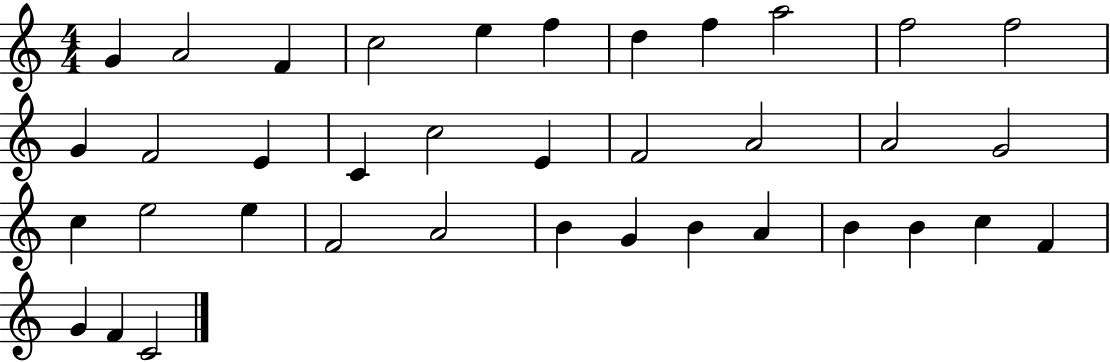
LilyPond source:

{
  \clef treble
  \numericTimeSignature
  \time 4/4
  \key c \major
  g'4 a'2 f'4 | c''2 e''4 f''4 | d''4 f''4 a''2 | f''2 f''2 | \break g'4 f'2 e'4 | c'4 c''2 e'4 | f'2 a'2 | a'2 g'2 | \break c''4 e''2 e''4 | f'2 a'2 | b'4 g'4 b'4 a'4 | b'4 b'4 c''4 f'4 | \break g'4 f'4 c'2 | \bar "|."
}